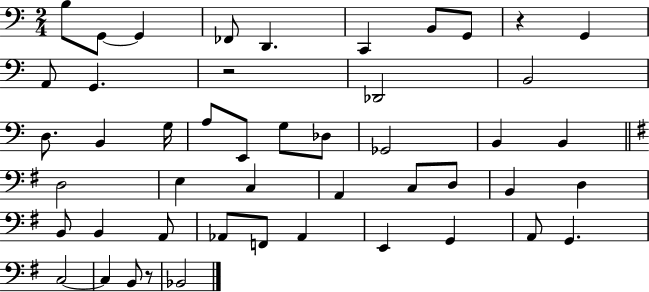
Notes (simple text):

B3/e G2/e G2/q Fb2/e D2/q. C2/q B2/e G2/e R/q G2/q A2/e G2/q. R/h Db2/h B2/h D3/e. B2/q G3/s A3/e E2/e G3/e Db3/e Gb2/h B2/q B2/q D3/h E3/q C3/q A2/q C3/e D3/e B2/q D3/q B2/e B2/q A2/e Ab2/e F2/e Ab2/q E2/q G2/q A2/e G2/q. C3/h C3/q B2/e R/e Bb2/h